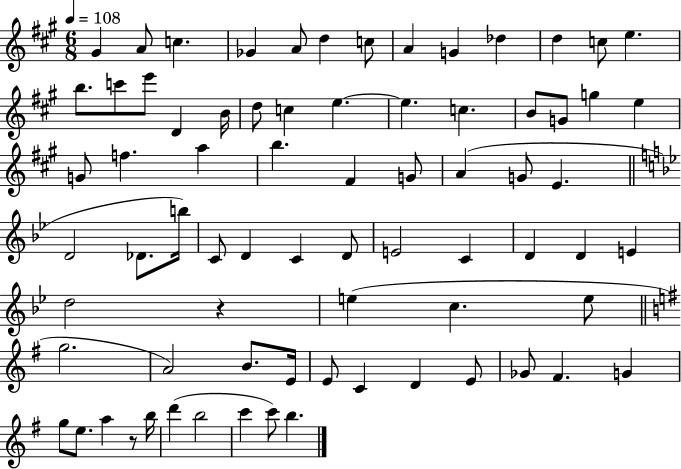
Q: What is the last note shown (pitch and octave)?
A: B5